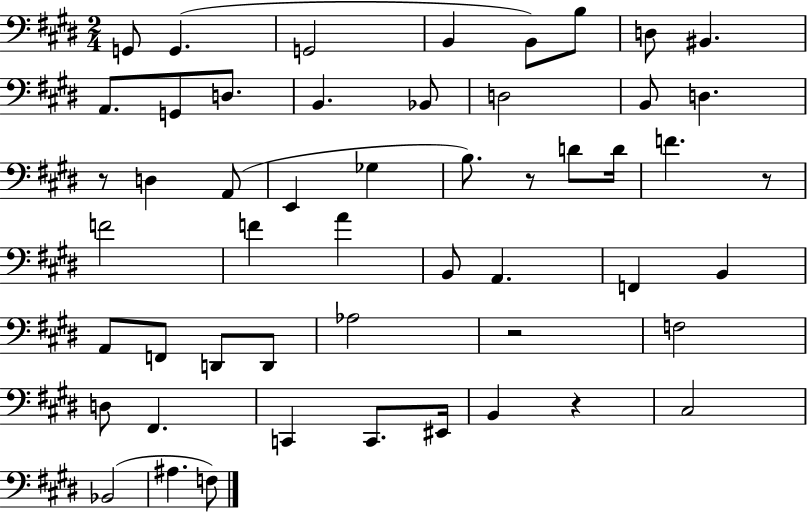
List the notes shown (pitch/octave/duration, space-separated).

G2/e G2/q. G2/h B2/q B2/e B3/e D3/e B#2/q. A2/e. G2/e D3/e. B2/q. Bb2/e D3/h B2/e D3/q. R/e D3/q A2/e E2/q Gb3/q B3/e. R/e D4/e D4/s F4/q. R/e F4/h F4/q A4/q B2/e A2/q. F2/q B2/q A2/e F2/e D2/e D2/e Ab3/h R/h F3/h D3/e F#2/q. C2/q C2/e. E#2/s B2/q R/q C#3/h Bb2/h A#3/q. F3/e